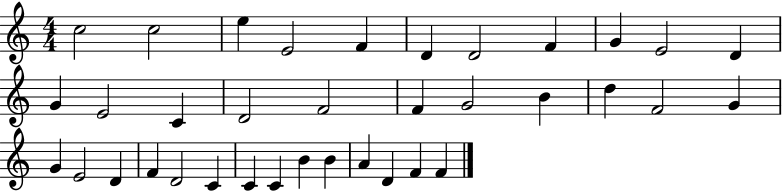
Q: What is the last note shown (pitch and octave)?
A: F4